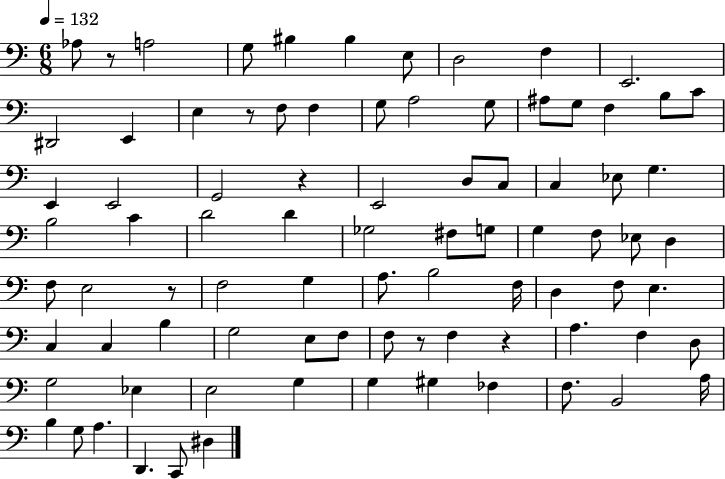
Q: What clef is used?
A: bass